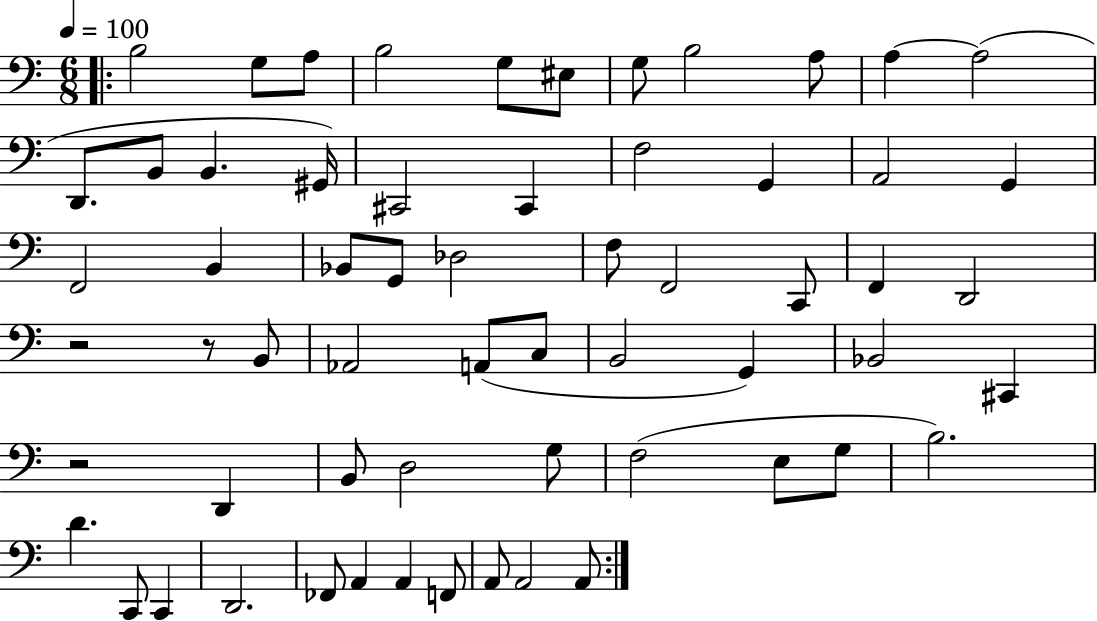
X:1
T:
M:6/8
L:1/8
Q:1/4=100
K:C clef=bass
|: B,4 G, A, | B,4 G, ^E, | G, B,4 A, | A,2- (A,4 |
D,,3/2 B,, B,,3 ^G,,/2) | ^C,,4 ^C,,2 | F,4 G,,2 | A,,4 G,,2 |
F,,4 B,,2 | _B,, G,, _D,4 | F, F,,4 C,, | F,,2 D,,4 |
z4 z B,, | _A,,4 (=A,, C, | B,,4 G,,2) | _B,,4 ^C,,2 |
z4 D,,2 | B,, D,4 G, | (F,4 E, G, | B,6) |
D3 C,, C,,2 | D,,6 | _F,, A,,2 A,,2 =F,, | A,, A,,4 A,, :|